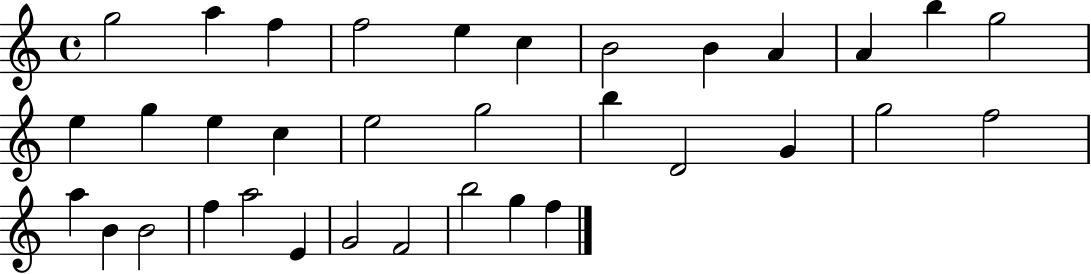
{
  \clef treble
  \time 4/4
  \defaultTimeSignature
  \key c \major
  g''2 a''4 f''4 | f''2 e''4 c''4 | b'2 b'4 a'4 | a'4 b''4 g''2 | \break e''4 g''4 e''4 c''4 | e''2 g''2 | b''4 d'2 g'4 | g''2 f''2 | \break a''4 b'4 b'2 | f''4 a''2 e'4 | g'2 f'2 | b''2 g''4 f''4 | \break \bar "|."
}